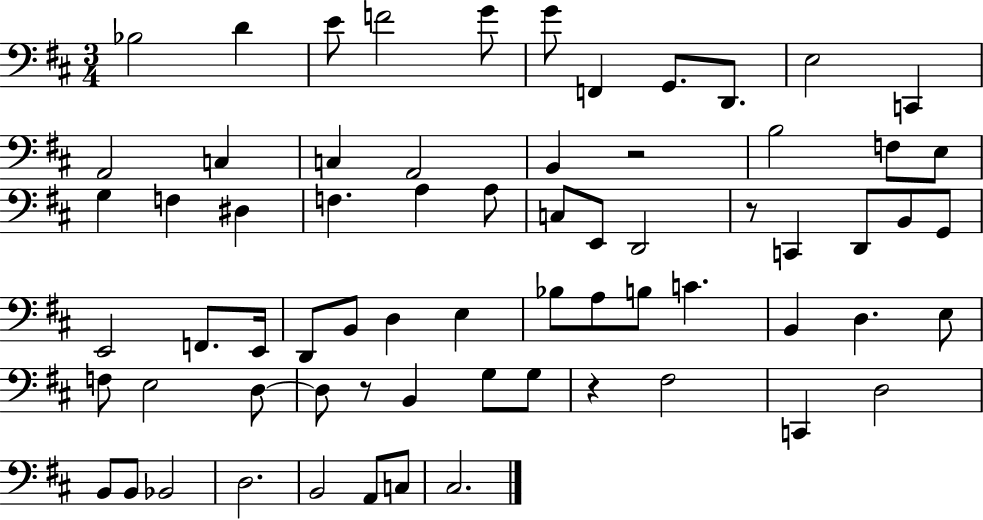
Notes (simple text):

Bb3/h D4/q E4/e F4/h G4/e G4/e F2/q G2/e. D2/e. E3/h C2/q A2/h C3/q C3/q A2/h B2/q R/h B3/h F3/e E3/e G3/q F3/q D#3/q F3/q. A3/q A3/e C3/e E2/e D2/h R/e C2/q D2/e B2/e G2/e E2/h F2/e. E2/s D2/e B2/e D3/q E3/q Bb3/e A3/e B3/e C4/q. B2/q D3/q. E3/e F3/e E3/h D3/e D3/e R/e B2/q G3/e G3/e R/q F#3/h C2/q D3/h B2/e B2/e Bb2/h D3/h. B2/h A2/e C3/e C#3/h.